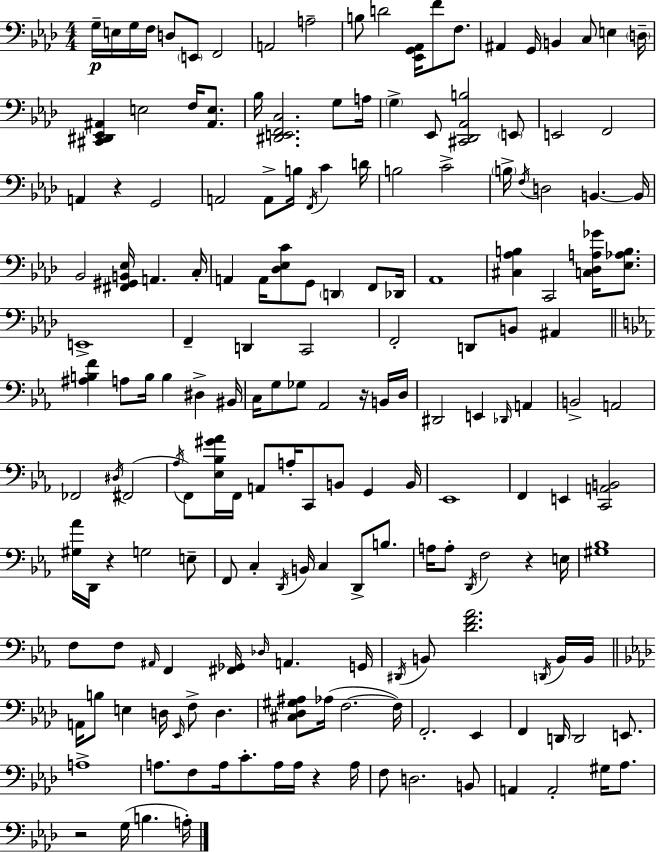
X:1
T:
M:4/4
L:1/8
K:Fm clef=bass
!p!!tenuto!G,/2 =E,/2 G,/2 F,/2 =D, =E,, F,,4 | =A,,4 !tenuto!=A,4 | =B, =D4 [E,,G,,A,,]/2 F F,3/2 | ^A,,2 G,,/2 =B,,2 C, =E,2 !tenuto!=D,/2 |
[^C,,^D,,E,,^A,,]2 =E,4 F,/2 [^A,,=E,]3/2 | B,/2 [^D,,=E,,F,,C,]6 G, =A,/2 | !accent!G,2 E,, [^C,,D,,A,,=B,]4 =E,, | =E,,4 F,,4 |
=A,,2 z2 G,,4 | =A,,4 !accent!=A,, =B,/2 {/F,,/2} C2 =D/2 | =B,4 !accent!C4 | !accent!=B,/2 {/F,/2} =D,4 =B,,3- =B,,/2 |
B,,4 [^F,,^G,,=B,,E,]/2 =A,,3 .C,/2 | =A,,2 =A,,/2 [D,E,C] G,, =D,,2 F,, _D,,/2 | A,,8 | [^C,A,=B,]2 =C,,4 [=C,D,=A,_G]/2 [E,_A,=B,]3/2 |
!accent!=E,,8 | !tenuto!F,,2 =D,,2 C,,4 | .F,,4 =D,, =B,, ^A,,2 ||
K:Eb clef=bass
[^A,=B,F]2 =A, =B,/2 =B,2 !accent!^D,2 ^B,,/2 | C,/2 G, _G, A,,4 z/2 =B,,/2 D,/2 | ^D,,4 =E,,2 {_D,,/2} =A,,2 | !accent!=B,,4 =A,,4 |
_F,,4 {/^D,/2} (^F,,4 | {/A,/2} F,,) [E,B,^GA]/2 F,,/2 =A,, .=A,/2 C,, =B,, =G,,2 =B,,/2 | E,,8 | F,,2 =E,,2 [C,,=A,,=B,,]4 |
[^G,A]/2 D,,/2 z2 =G,4 !tenuto!=E, | F,, .C,2 {/D,,/2} =B,,/2 C,2 !accent!D,, =B,3/2 | =A,/2 .=A, {/D,,/2} F,4 z2 =E,/2 | [^G,B,]8 |
F, F, {^A,,/2} F,,2 [^F,,_G,,]/2 {_D,/2} =A,,3 =G,,/2 | {/^D,,/2} =B,, [=DFA]6 {/=D,,/2} =B,,/2 =B,,/2 ||
K:Ab clef=bass
=A,,/2 =B, =E,2 =D,/2 {_E,,/2} !accent!F, =D,3 | [^C,D,^G,^A,] (_A,/2 F,6- F,/2) | .F,,6 E,,2 | F,,2 =D,,/2 =D,,4 =E,,3/2 |
!accent!=A,8 | =A,3/2 F, =A,/2 .C3/2 =A,/2 =A,/2 z2 =A,/2 | F, =D,6 =B,, | =A,,2 .=A,,4 ^G,/2 _A,3/2 |
z4 (G,/2 =B,3 .=A,/2) |]